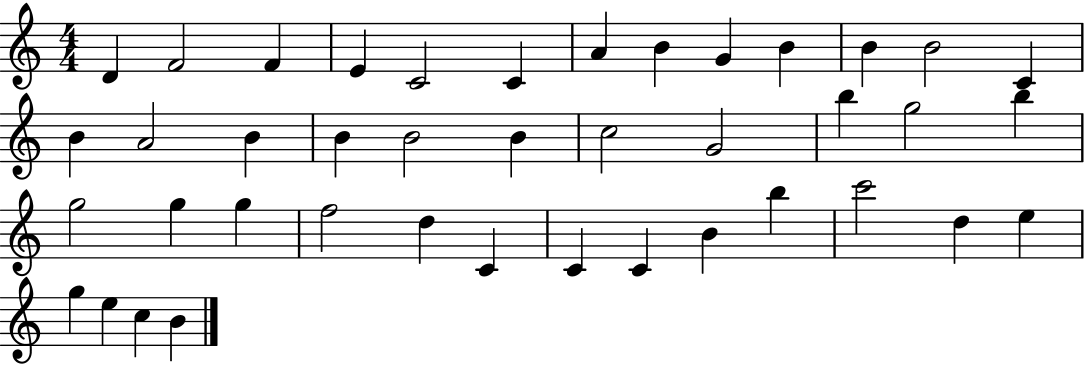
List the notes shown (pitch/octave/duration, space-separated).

D4/q F4/h F4/q E4/q C4/h C4/q A4/q B4/q G4/q B4/q B4/q B4/h C4/q B4/q A4/h B4/q B4/q B4/h B4/q C5/h G4/h B5/q G5/h B5/q G5/h G5/q G5/q F5/h D5/q C4/q C4/q C4/q B4/q B5/q C6/h D5/q E5/q G5/q E5/q C5/q B4/q